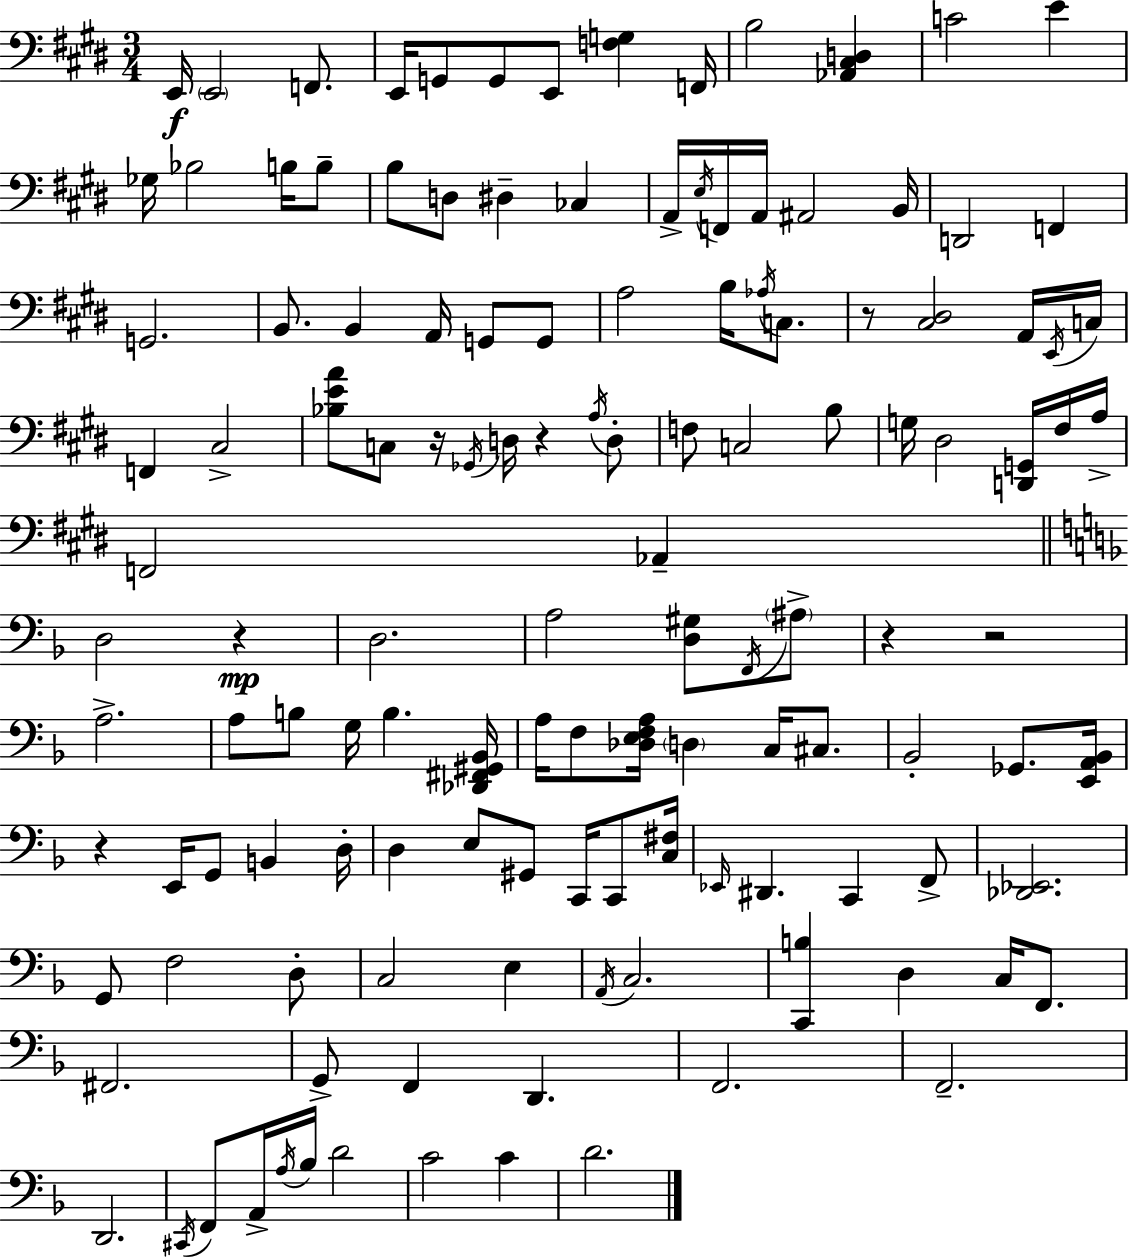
X:1
T:
M:3/4
L:1/8
K:E clef=bass
!f!E,,/2 E,,4 =F,,3/2 | E,,/2 =G,, =G,, E,, [=F,=G,]2 =F,,/2 | B,4 [_A,,C,=D,]2 | =C4 E2 |
_G,/2 _B,4 =B,/2 !tenuto!=B, | B, =D, !tenuto!^D,2 _C,2 | !accent!A,,/2 {/E,/2} =F,,/2 A,,/2 ^A,,4 B,,/2 | =D,,4 =F,,2 |
=G,,6 | B,,3/2 B,,2 A,,/2 =G,, =G,, | A,4 B,/2 {/_A,/2} =C,3/2 | z [C,D,]4 A,,/2 {/E,,/2} =C,/2 |
=F,,2 !accent!C,4 | [_B,EA] =C, z/2 {/_G,,/2} =D,/2 z2 {/A,/2} .=D, | =F, =C,4 B, | =G,/2 D,4 [=D,,=G,,]/2 F,/2 !accent!A,/2 |
=F,,4 !tenuto!_A,,2 ||
K:Dm clef=bass
D,4 !mp!z2 | D,6 | A,4 [D,^G,] {/F,,/2} !accent!^A, | z2 z4 |
!accent!A,6 | A, =B, G,/2 =B,3 [_D,,^F,,^G,,_B,,]/2 | A,/2 F, [_D,E,F,A,]/2 =D,2 C,/2 ^C,3/2 | .B,,4 _G,,3/2 [E,,A,,B,,]/2 |
z2 E,,/2 G,, =B,,2 .D,/2 | D,2 E, ^G,, C,,/2 C,, [C,^F,]/2 | {_E,,/2} ^D,,3 C,,2 !accent!F,, | [_D,,_E,,]6 |
G,, F,4 .D, | C,4 E,2 | {/A,,/2} C,6 | [C,,=B,]2 D,2 C,/2 F,,3/2 |
^F,,6 | !accent!G,, F,,2 D,,3 | F,,6 | !tenuto!F,,6 |
D,,6 | {/^C,,/2} F,, !accent!A,,/2 {/A,/2} B,/2 D4 | C4 C2 | D6 |]